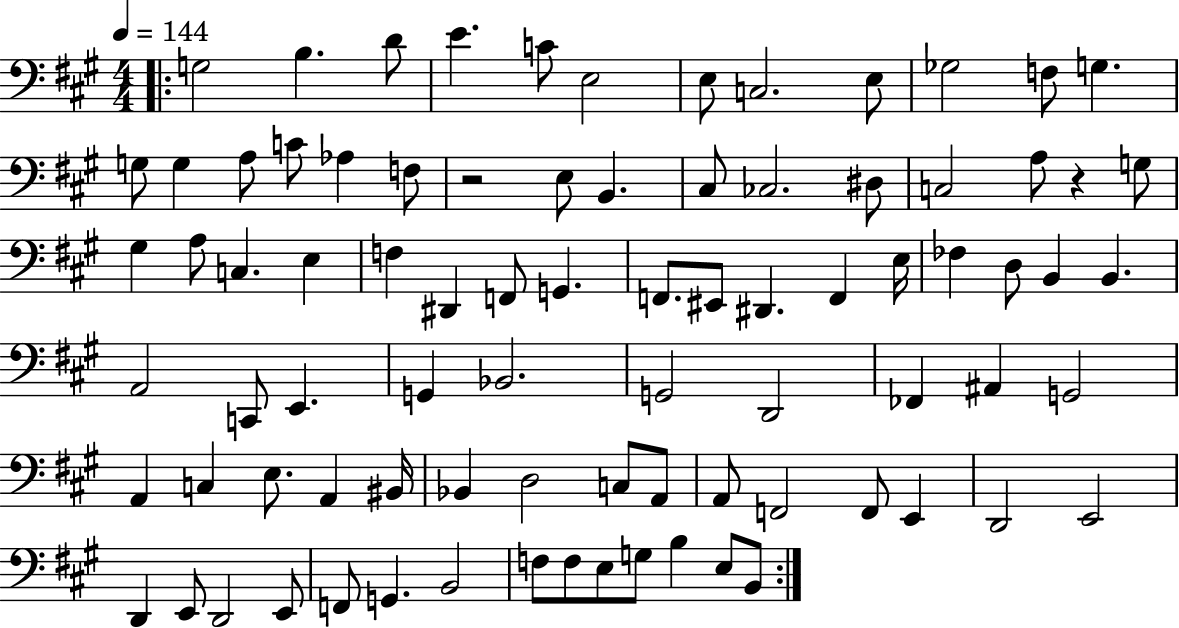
{
  \clef bass
  \numericTimeSignature
  \time 4/4
  \key a \major
  \tempo 4 = 144
  \repeat volta 2 { \bar ".|:" g2 b4. d'8 | e'4. c'8 e2 | e8 c2. e8 | ges2 f8 g4. | \break g8 g4 a8 c'8 aes4 f8 | r2 e8 b,4. | cis8 ces2. dis8 | c2 a8 r4 g8 | \break gis4 a8 c4. e4 | f4 dis,4 f,8 g,4. | f,8. eis,8 dis,4. f,4 e16 | fes4 d8 b,4 b,4. | \break a,2 c,8 e,4. | g,4 bes,2. | g,2 d,2 | fes,4 ais,4 g,2 | \break a,4 c4 e8. a,4 bis,16 | bes,4 d2 c8 a,8 | a,8 f,2 f,8 e,4 | d,2 e,2 | \break d,4 e,8 d,2 e,8 | f,8 g,4. b,2 | f8 f8 e8 g8 b4 e8 b,8 | }
}